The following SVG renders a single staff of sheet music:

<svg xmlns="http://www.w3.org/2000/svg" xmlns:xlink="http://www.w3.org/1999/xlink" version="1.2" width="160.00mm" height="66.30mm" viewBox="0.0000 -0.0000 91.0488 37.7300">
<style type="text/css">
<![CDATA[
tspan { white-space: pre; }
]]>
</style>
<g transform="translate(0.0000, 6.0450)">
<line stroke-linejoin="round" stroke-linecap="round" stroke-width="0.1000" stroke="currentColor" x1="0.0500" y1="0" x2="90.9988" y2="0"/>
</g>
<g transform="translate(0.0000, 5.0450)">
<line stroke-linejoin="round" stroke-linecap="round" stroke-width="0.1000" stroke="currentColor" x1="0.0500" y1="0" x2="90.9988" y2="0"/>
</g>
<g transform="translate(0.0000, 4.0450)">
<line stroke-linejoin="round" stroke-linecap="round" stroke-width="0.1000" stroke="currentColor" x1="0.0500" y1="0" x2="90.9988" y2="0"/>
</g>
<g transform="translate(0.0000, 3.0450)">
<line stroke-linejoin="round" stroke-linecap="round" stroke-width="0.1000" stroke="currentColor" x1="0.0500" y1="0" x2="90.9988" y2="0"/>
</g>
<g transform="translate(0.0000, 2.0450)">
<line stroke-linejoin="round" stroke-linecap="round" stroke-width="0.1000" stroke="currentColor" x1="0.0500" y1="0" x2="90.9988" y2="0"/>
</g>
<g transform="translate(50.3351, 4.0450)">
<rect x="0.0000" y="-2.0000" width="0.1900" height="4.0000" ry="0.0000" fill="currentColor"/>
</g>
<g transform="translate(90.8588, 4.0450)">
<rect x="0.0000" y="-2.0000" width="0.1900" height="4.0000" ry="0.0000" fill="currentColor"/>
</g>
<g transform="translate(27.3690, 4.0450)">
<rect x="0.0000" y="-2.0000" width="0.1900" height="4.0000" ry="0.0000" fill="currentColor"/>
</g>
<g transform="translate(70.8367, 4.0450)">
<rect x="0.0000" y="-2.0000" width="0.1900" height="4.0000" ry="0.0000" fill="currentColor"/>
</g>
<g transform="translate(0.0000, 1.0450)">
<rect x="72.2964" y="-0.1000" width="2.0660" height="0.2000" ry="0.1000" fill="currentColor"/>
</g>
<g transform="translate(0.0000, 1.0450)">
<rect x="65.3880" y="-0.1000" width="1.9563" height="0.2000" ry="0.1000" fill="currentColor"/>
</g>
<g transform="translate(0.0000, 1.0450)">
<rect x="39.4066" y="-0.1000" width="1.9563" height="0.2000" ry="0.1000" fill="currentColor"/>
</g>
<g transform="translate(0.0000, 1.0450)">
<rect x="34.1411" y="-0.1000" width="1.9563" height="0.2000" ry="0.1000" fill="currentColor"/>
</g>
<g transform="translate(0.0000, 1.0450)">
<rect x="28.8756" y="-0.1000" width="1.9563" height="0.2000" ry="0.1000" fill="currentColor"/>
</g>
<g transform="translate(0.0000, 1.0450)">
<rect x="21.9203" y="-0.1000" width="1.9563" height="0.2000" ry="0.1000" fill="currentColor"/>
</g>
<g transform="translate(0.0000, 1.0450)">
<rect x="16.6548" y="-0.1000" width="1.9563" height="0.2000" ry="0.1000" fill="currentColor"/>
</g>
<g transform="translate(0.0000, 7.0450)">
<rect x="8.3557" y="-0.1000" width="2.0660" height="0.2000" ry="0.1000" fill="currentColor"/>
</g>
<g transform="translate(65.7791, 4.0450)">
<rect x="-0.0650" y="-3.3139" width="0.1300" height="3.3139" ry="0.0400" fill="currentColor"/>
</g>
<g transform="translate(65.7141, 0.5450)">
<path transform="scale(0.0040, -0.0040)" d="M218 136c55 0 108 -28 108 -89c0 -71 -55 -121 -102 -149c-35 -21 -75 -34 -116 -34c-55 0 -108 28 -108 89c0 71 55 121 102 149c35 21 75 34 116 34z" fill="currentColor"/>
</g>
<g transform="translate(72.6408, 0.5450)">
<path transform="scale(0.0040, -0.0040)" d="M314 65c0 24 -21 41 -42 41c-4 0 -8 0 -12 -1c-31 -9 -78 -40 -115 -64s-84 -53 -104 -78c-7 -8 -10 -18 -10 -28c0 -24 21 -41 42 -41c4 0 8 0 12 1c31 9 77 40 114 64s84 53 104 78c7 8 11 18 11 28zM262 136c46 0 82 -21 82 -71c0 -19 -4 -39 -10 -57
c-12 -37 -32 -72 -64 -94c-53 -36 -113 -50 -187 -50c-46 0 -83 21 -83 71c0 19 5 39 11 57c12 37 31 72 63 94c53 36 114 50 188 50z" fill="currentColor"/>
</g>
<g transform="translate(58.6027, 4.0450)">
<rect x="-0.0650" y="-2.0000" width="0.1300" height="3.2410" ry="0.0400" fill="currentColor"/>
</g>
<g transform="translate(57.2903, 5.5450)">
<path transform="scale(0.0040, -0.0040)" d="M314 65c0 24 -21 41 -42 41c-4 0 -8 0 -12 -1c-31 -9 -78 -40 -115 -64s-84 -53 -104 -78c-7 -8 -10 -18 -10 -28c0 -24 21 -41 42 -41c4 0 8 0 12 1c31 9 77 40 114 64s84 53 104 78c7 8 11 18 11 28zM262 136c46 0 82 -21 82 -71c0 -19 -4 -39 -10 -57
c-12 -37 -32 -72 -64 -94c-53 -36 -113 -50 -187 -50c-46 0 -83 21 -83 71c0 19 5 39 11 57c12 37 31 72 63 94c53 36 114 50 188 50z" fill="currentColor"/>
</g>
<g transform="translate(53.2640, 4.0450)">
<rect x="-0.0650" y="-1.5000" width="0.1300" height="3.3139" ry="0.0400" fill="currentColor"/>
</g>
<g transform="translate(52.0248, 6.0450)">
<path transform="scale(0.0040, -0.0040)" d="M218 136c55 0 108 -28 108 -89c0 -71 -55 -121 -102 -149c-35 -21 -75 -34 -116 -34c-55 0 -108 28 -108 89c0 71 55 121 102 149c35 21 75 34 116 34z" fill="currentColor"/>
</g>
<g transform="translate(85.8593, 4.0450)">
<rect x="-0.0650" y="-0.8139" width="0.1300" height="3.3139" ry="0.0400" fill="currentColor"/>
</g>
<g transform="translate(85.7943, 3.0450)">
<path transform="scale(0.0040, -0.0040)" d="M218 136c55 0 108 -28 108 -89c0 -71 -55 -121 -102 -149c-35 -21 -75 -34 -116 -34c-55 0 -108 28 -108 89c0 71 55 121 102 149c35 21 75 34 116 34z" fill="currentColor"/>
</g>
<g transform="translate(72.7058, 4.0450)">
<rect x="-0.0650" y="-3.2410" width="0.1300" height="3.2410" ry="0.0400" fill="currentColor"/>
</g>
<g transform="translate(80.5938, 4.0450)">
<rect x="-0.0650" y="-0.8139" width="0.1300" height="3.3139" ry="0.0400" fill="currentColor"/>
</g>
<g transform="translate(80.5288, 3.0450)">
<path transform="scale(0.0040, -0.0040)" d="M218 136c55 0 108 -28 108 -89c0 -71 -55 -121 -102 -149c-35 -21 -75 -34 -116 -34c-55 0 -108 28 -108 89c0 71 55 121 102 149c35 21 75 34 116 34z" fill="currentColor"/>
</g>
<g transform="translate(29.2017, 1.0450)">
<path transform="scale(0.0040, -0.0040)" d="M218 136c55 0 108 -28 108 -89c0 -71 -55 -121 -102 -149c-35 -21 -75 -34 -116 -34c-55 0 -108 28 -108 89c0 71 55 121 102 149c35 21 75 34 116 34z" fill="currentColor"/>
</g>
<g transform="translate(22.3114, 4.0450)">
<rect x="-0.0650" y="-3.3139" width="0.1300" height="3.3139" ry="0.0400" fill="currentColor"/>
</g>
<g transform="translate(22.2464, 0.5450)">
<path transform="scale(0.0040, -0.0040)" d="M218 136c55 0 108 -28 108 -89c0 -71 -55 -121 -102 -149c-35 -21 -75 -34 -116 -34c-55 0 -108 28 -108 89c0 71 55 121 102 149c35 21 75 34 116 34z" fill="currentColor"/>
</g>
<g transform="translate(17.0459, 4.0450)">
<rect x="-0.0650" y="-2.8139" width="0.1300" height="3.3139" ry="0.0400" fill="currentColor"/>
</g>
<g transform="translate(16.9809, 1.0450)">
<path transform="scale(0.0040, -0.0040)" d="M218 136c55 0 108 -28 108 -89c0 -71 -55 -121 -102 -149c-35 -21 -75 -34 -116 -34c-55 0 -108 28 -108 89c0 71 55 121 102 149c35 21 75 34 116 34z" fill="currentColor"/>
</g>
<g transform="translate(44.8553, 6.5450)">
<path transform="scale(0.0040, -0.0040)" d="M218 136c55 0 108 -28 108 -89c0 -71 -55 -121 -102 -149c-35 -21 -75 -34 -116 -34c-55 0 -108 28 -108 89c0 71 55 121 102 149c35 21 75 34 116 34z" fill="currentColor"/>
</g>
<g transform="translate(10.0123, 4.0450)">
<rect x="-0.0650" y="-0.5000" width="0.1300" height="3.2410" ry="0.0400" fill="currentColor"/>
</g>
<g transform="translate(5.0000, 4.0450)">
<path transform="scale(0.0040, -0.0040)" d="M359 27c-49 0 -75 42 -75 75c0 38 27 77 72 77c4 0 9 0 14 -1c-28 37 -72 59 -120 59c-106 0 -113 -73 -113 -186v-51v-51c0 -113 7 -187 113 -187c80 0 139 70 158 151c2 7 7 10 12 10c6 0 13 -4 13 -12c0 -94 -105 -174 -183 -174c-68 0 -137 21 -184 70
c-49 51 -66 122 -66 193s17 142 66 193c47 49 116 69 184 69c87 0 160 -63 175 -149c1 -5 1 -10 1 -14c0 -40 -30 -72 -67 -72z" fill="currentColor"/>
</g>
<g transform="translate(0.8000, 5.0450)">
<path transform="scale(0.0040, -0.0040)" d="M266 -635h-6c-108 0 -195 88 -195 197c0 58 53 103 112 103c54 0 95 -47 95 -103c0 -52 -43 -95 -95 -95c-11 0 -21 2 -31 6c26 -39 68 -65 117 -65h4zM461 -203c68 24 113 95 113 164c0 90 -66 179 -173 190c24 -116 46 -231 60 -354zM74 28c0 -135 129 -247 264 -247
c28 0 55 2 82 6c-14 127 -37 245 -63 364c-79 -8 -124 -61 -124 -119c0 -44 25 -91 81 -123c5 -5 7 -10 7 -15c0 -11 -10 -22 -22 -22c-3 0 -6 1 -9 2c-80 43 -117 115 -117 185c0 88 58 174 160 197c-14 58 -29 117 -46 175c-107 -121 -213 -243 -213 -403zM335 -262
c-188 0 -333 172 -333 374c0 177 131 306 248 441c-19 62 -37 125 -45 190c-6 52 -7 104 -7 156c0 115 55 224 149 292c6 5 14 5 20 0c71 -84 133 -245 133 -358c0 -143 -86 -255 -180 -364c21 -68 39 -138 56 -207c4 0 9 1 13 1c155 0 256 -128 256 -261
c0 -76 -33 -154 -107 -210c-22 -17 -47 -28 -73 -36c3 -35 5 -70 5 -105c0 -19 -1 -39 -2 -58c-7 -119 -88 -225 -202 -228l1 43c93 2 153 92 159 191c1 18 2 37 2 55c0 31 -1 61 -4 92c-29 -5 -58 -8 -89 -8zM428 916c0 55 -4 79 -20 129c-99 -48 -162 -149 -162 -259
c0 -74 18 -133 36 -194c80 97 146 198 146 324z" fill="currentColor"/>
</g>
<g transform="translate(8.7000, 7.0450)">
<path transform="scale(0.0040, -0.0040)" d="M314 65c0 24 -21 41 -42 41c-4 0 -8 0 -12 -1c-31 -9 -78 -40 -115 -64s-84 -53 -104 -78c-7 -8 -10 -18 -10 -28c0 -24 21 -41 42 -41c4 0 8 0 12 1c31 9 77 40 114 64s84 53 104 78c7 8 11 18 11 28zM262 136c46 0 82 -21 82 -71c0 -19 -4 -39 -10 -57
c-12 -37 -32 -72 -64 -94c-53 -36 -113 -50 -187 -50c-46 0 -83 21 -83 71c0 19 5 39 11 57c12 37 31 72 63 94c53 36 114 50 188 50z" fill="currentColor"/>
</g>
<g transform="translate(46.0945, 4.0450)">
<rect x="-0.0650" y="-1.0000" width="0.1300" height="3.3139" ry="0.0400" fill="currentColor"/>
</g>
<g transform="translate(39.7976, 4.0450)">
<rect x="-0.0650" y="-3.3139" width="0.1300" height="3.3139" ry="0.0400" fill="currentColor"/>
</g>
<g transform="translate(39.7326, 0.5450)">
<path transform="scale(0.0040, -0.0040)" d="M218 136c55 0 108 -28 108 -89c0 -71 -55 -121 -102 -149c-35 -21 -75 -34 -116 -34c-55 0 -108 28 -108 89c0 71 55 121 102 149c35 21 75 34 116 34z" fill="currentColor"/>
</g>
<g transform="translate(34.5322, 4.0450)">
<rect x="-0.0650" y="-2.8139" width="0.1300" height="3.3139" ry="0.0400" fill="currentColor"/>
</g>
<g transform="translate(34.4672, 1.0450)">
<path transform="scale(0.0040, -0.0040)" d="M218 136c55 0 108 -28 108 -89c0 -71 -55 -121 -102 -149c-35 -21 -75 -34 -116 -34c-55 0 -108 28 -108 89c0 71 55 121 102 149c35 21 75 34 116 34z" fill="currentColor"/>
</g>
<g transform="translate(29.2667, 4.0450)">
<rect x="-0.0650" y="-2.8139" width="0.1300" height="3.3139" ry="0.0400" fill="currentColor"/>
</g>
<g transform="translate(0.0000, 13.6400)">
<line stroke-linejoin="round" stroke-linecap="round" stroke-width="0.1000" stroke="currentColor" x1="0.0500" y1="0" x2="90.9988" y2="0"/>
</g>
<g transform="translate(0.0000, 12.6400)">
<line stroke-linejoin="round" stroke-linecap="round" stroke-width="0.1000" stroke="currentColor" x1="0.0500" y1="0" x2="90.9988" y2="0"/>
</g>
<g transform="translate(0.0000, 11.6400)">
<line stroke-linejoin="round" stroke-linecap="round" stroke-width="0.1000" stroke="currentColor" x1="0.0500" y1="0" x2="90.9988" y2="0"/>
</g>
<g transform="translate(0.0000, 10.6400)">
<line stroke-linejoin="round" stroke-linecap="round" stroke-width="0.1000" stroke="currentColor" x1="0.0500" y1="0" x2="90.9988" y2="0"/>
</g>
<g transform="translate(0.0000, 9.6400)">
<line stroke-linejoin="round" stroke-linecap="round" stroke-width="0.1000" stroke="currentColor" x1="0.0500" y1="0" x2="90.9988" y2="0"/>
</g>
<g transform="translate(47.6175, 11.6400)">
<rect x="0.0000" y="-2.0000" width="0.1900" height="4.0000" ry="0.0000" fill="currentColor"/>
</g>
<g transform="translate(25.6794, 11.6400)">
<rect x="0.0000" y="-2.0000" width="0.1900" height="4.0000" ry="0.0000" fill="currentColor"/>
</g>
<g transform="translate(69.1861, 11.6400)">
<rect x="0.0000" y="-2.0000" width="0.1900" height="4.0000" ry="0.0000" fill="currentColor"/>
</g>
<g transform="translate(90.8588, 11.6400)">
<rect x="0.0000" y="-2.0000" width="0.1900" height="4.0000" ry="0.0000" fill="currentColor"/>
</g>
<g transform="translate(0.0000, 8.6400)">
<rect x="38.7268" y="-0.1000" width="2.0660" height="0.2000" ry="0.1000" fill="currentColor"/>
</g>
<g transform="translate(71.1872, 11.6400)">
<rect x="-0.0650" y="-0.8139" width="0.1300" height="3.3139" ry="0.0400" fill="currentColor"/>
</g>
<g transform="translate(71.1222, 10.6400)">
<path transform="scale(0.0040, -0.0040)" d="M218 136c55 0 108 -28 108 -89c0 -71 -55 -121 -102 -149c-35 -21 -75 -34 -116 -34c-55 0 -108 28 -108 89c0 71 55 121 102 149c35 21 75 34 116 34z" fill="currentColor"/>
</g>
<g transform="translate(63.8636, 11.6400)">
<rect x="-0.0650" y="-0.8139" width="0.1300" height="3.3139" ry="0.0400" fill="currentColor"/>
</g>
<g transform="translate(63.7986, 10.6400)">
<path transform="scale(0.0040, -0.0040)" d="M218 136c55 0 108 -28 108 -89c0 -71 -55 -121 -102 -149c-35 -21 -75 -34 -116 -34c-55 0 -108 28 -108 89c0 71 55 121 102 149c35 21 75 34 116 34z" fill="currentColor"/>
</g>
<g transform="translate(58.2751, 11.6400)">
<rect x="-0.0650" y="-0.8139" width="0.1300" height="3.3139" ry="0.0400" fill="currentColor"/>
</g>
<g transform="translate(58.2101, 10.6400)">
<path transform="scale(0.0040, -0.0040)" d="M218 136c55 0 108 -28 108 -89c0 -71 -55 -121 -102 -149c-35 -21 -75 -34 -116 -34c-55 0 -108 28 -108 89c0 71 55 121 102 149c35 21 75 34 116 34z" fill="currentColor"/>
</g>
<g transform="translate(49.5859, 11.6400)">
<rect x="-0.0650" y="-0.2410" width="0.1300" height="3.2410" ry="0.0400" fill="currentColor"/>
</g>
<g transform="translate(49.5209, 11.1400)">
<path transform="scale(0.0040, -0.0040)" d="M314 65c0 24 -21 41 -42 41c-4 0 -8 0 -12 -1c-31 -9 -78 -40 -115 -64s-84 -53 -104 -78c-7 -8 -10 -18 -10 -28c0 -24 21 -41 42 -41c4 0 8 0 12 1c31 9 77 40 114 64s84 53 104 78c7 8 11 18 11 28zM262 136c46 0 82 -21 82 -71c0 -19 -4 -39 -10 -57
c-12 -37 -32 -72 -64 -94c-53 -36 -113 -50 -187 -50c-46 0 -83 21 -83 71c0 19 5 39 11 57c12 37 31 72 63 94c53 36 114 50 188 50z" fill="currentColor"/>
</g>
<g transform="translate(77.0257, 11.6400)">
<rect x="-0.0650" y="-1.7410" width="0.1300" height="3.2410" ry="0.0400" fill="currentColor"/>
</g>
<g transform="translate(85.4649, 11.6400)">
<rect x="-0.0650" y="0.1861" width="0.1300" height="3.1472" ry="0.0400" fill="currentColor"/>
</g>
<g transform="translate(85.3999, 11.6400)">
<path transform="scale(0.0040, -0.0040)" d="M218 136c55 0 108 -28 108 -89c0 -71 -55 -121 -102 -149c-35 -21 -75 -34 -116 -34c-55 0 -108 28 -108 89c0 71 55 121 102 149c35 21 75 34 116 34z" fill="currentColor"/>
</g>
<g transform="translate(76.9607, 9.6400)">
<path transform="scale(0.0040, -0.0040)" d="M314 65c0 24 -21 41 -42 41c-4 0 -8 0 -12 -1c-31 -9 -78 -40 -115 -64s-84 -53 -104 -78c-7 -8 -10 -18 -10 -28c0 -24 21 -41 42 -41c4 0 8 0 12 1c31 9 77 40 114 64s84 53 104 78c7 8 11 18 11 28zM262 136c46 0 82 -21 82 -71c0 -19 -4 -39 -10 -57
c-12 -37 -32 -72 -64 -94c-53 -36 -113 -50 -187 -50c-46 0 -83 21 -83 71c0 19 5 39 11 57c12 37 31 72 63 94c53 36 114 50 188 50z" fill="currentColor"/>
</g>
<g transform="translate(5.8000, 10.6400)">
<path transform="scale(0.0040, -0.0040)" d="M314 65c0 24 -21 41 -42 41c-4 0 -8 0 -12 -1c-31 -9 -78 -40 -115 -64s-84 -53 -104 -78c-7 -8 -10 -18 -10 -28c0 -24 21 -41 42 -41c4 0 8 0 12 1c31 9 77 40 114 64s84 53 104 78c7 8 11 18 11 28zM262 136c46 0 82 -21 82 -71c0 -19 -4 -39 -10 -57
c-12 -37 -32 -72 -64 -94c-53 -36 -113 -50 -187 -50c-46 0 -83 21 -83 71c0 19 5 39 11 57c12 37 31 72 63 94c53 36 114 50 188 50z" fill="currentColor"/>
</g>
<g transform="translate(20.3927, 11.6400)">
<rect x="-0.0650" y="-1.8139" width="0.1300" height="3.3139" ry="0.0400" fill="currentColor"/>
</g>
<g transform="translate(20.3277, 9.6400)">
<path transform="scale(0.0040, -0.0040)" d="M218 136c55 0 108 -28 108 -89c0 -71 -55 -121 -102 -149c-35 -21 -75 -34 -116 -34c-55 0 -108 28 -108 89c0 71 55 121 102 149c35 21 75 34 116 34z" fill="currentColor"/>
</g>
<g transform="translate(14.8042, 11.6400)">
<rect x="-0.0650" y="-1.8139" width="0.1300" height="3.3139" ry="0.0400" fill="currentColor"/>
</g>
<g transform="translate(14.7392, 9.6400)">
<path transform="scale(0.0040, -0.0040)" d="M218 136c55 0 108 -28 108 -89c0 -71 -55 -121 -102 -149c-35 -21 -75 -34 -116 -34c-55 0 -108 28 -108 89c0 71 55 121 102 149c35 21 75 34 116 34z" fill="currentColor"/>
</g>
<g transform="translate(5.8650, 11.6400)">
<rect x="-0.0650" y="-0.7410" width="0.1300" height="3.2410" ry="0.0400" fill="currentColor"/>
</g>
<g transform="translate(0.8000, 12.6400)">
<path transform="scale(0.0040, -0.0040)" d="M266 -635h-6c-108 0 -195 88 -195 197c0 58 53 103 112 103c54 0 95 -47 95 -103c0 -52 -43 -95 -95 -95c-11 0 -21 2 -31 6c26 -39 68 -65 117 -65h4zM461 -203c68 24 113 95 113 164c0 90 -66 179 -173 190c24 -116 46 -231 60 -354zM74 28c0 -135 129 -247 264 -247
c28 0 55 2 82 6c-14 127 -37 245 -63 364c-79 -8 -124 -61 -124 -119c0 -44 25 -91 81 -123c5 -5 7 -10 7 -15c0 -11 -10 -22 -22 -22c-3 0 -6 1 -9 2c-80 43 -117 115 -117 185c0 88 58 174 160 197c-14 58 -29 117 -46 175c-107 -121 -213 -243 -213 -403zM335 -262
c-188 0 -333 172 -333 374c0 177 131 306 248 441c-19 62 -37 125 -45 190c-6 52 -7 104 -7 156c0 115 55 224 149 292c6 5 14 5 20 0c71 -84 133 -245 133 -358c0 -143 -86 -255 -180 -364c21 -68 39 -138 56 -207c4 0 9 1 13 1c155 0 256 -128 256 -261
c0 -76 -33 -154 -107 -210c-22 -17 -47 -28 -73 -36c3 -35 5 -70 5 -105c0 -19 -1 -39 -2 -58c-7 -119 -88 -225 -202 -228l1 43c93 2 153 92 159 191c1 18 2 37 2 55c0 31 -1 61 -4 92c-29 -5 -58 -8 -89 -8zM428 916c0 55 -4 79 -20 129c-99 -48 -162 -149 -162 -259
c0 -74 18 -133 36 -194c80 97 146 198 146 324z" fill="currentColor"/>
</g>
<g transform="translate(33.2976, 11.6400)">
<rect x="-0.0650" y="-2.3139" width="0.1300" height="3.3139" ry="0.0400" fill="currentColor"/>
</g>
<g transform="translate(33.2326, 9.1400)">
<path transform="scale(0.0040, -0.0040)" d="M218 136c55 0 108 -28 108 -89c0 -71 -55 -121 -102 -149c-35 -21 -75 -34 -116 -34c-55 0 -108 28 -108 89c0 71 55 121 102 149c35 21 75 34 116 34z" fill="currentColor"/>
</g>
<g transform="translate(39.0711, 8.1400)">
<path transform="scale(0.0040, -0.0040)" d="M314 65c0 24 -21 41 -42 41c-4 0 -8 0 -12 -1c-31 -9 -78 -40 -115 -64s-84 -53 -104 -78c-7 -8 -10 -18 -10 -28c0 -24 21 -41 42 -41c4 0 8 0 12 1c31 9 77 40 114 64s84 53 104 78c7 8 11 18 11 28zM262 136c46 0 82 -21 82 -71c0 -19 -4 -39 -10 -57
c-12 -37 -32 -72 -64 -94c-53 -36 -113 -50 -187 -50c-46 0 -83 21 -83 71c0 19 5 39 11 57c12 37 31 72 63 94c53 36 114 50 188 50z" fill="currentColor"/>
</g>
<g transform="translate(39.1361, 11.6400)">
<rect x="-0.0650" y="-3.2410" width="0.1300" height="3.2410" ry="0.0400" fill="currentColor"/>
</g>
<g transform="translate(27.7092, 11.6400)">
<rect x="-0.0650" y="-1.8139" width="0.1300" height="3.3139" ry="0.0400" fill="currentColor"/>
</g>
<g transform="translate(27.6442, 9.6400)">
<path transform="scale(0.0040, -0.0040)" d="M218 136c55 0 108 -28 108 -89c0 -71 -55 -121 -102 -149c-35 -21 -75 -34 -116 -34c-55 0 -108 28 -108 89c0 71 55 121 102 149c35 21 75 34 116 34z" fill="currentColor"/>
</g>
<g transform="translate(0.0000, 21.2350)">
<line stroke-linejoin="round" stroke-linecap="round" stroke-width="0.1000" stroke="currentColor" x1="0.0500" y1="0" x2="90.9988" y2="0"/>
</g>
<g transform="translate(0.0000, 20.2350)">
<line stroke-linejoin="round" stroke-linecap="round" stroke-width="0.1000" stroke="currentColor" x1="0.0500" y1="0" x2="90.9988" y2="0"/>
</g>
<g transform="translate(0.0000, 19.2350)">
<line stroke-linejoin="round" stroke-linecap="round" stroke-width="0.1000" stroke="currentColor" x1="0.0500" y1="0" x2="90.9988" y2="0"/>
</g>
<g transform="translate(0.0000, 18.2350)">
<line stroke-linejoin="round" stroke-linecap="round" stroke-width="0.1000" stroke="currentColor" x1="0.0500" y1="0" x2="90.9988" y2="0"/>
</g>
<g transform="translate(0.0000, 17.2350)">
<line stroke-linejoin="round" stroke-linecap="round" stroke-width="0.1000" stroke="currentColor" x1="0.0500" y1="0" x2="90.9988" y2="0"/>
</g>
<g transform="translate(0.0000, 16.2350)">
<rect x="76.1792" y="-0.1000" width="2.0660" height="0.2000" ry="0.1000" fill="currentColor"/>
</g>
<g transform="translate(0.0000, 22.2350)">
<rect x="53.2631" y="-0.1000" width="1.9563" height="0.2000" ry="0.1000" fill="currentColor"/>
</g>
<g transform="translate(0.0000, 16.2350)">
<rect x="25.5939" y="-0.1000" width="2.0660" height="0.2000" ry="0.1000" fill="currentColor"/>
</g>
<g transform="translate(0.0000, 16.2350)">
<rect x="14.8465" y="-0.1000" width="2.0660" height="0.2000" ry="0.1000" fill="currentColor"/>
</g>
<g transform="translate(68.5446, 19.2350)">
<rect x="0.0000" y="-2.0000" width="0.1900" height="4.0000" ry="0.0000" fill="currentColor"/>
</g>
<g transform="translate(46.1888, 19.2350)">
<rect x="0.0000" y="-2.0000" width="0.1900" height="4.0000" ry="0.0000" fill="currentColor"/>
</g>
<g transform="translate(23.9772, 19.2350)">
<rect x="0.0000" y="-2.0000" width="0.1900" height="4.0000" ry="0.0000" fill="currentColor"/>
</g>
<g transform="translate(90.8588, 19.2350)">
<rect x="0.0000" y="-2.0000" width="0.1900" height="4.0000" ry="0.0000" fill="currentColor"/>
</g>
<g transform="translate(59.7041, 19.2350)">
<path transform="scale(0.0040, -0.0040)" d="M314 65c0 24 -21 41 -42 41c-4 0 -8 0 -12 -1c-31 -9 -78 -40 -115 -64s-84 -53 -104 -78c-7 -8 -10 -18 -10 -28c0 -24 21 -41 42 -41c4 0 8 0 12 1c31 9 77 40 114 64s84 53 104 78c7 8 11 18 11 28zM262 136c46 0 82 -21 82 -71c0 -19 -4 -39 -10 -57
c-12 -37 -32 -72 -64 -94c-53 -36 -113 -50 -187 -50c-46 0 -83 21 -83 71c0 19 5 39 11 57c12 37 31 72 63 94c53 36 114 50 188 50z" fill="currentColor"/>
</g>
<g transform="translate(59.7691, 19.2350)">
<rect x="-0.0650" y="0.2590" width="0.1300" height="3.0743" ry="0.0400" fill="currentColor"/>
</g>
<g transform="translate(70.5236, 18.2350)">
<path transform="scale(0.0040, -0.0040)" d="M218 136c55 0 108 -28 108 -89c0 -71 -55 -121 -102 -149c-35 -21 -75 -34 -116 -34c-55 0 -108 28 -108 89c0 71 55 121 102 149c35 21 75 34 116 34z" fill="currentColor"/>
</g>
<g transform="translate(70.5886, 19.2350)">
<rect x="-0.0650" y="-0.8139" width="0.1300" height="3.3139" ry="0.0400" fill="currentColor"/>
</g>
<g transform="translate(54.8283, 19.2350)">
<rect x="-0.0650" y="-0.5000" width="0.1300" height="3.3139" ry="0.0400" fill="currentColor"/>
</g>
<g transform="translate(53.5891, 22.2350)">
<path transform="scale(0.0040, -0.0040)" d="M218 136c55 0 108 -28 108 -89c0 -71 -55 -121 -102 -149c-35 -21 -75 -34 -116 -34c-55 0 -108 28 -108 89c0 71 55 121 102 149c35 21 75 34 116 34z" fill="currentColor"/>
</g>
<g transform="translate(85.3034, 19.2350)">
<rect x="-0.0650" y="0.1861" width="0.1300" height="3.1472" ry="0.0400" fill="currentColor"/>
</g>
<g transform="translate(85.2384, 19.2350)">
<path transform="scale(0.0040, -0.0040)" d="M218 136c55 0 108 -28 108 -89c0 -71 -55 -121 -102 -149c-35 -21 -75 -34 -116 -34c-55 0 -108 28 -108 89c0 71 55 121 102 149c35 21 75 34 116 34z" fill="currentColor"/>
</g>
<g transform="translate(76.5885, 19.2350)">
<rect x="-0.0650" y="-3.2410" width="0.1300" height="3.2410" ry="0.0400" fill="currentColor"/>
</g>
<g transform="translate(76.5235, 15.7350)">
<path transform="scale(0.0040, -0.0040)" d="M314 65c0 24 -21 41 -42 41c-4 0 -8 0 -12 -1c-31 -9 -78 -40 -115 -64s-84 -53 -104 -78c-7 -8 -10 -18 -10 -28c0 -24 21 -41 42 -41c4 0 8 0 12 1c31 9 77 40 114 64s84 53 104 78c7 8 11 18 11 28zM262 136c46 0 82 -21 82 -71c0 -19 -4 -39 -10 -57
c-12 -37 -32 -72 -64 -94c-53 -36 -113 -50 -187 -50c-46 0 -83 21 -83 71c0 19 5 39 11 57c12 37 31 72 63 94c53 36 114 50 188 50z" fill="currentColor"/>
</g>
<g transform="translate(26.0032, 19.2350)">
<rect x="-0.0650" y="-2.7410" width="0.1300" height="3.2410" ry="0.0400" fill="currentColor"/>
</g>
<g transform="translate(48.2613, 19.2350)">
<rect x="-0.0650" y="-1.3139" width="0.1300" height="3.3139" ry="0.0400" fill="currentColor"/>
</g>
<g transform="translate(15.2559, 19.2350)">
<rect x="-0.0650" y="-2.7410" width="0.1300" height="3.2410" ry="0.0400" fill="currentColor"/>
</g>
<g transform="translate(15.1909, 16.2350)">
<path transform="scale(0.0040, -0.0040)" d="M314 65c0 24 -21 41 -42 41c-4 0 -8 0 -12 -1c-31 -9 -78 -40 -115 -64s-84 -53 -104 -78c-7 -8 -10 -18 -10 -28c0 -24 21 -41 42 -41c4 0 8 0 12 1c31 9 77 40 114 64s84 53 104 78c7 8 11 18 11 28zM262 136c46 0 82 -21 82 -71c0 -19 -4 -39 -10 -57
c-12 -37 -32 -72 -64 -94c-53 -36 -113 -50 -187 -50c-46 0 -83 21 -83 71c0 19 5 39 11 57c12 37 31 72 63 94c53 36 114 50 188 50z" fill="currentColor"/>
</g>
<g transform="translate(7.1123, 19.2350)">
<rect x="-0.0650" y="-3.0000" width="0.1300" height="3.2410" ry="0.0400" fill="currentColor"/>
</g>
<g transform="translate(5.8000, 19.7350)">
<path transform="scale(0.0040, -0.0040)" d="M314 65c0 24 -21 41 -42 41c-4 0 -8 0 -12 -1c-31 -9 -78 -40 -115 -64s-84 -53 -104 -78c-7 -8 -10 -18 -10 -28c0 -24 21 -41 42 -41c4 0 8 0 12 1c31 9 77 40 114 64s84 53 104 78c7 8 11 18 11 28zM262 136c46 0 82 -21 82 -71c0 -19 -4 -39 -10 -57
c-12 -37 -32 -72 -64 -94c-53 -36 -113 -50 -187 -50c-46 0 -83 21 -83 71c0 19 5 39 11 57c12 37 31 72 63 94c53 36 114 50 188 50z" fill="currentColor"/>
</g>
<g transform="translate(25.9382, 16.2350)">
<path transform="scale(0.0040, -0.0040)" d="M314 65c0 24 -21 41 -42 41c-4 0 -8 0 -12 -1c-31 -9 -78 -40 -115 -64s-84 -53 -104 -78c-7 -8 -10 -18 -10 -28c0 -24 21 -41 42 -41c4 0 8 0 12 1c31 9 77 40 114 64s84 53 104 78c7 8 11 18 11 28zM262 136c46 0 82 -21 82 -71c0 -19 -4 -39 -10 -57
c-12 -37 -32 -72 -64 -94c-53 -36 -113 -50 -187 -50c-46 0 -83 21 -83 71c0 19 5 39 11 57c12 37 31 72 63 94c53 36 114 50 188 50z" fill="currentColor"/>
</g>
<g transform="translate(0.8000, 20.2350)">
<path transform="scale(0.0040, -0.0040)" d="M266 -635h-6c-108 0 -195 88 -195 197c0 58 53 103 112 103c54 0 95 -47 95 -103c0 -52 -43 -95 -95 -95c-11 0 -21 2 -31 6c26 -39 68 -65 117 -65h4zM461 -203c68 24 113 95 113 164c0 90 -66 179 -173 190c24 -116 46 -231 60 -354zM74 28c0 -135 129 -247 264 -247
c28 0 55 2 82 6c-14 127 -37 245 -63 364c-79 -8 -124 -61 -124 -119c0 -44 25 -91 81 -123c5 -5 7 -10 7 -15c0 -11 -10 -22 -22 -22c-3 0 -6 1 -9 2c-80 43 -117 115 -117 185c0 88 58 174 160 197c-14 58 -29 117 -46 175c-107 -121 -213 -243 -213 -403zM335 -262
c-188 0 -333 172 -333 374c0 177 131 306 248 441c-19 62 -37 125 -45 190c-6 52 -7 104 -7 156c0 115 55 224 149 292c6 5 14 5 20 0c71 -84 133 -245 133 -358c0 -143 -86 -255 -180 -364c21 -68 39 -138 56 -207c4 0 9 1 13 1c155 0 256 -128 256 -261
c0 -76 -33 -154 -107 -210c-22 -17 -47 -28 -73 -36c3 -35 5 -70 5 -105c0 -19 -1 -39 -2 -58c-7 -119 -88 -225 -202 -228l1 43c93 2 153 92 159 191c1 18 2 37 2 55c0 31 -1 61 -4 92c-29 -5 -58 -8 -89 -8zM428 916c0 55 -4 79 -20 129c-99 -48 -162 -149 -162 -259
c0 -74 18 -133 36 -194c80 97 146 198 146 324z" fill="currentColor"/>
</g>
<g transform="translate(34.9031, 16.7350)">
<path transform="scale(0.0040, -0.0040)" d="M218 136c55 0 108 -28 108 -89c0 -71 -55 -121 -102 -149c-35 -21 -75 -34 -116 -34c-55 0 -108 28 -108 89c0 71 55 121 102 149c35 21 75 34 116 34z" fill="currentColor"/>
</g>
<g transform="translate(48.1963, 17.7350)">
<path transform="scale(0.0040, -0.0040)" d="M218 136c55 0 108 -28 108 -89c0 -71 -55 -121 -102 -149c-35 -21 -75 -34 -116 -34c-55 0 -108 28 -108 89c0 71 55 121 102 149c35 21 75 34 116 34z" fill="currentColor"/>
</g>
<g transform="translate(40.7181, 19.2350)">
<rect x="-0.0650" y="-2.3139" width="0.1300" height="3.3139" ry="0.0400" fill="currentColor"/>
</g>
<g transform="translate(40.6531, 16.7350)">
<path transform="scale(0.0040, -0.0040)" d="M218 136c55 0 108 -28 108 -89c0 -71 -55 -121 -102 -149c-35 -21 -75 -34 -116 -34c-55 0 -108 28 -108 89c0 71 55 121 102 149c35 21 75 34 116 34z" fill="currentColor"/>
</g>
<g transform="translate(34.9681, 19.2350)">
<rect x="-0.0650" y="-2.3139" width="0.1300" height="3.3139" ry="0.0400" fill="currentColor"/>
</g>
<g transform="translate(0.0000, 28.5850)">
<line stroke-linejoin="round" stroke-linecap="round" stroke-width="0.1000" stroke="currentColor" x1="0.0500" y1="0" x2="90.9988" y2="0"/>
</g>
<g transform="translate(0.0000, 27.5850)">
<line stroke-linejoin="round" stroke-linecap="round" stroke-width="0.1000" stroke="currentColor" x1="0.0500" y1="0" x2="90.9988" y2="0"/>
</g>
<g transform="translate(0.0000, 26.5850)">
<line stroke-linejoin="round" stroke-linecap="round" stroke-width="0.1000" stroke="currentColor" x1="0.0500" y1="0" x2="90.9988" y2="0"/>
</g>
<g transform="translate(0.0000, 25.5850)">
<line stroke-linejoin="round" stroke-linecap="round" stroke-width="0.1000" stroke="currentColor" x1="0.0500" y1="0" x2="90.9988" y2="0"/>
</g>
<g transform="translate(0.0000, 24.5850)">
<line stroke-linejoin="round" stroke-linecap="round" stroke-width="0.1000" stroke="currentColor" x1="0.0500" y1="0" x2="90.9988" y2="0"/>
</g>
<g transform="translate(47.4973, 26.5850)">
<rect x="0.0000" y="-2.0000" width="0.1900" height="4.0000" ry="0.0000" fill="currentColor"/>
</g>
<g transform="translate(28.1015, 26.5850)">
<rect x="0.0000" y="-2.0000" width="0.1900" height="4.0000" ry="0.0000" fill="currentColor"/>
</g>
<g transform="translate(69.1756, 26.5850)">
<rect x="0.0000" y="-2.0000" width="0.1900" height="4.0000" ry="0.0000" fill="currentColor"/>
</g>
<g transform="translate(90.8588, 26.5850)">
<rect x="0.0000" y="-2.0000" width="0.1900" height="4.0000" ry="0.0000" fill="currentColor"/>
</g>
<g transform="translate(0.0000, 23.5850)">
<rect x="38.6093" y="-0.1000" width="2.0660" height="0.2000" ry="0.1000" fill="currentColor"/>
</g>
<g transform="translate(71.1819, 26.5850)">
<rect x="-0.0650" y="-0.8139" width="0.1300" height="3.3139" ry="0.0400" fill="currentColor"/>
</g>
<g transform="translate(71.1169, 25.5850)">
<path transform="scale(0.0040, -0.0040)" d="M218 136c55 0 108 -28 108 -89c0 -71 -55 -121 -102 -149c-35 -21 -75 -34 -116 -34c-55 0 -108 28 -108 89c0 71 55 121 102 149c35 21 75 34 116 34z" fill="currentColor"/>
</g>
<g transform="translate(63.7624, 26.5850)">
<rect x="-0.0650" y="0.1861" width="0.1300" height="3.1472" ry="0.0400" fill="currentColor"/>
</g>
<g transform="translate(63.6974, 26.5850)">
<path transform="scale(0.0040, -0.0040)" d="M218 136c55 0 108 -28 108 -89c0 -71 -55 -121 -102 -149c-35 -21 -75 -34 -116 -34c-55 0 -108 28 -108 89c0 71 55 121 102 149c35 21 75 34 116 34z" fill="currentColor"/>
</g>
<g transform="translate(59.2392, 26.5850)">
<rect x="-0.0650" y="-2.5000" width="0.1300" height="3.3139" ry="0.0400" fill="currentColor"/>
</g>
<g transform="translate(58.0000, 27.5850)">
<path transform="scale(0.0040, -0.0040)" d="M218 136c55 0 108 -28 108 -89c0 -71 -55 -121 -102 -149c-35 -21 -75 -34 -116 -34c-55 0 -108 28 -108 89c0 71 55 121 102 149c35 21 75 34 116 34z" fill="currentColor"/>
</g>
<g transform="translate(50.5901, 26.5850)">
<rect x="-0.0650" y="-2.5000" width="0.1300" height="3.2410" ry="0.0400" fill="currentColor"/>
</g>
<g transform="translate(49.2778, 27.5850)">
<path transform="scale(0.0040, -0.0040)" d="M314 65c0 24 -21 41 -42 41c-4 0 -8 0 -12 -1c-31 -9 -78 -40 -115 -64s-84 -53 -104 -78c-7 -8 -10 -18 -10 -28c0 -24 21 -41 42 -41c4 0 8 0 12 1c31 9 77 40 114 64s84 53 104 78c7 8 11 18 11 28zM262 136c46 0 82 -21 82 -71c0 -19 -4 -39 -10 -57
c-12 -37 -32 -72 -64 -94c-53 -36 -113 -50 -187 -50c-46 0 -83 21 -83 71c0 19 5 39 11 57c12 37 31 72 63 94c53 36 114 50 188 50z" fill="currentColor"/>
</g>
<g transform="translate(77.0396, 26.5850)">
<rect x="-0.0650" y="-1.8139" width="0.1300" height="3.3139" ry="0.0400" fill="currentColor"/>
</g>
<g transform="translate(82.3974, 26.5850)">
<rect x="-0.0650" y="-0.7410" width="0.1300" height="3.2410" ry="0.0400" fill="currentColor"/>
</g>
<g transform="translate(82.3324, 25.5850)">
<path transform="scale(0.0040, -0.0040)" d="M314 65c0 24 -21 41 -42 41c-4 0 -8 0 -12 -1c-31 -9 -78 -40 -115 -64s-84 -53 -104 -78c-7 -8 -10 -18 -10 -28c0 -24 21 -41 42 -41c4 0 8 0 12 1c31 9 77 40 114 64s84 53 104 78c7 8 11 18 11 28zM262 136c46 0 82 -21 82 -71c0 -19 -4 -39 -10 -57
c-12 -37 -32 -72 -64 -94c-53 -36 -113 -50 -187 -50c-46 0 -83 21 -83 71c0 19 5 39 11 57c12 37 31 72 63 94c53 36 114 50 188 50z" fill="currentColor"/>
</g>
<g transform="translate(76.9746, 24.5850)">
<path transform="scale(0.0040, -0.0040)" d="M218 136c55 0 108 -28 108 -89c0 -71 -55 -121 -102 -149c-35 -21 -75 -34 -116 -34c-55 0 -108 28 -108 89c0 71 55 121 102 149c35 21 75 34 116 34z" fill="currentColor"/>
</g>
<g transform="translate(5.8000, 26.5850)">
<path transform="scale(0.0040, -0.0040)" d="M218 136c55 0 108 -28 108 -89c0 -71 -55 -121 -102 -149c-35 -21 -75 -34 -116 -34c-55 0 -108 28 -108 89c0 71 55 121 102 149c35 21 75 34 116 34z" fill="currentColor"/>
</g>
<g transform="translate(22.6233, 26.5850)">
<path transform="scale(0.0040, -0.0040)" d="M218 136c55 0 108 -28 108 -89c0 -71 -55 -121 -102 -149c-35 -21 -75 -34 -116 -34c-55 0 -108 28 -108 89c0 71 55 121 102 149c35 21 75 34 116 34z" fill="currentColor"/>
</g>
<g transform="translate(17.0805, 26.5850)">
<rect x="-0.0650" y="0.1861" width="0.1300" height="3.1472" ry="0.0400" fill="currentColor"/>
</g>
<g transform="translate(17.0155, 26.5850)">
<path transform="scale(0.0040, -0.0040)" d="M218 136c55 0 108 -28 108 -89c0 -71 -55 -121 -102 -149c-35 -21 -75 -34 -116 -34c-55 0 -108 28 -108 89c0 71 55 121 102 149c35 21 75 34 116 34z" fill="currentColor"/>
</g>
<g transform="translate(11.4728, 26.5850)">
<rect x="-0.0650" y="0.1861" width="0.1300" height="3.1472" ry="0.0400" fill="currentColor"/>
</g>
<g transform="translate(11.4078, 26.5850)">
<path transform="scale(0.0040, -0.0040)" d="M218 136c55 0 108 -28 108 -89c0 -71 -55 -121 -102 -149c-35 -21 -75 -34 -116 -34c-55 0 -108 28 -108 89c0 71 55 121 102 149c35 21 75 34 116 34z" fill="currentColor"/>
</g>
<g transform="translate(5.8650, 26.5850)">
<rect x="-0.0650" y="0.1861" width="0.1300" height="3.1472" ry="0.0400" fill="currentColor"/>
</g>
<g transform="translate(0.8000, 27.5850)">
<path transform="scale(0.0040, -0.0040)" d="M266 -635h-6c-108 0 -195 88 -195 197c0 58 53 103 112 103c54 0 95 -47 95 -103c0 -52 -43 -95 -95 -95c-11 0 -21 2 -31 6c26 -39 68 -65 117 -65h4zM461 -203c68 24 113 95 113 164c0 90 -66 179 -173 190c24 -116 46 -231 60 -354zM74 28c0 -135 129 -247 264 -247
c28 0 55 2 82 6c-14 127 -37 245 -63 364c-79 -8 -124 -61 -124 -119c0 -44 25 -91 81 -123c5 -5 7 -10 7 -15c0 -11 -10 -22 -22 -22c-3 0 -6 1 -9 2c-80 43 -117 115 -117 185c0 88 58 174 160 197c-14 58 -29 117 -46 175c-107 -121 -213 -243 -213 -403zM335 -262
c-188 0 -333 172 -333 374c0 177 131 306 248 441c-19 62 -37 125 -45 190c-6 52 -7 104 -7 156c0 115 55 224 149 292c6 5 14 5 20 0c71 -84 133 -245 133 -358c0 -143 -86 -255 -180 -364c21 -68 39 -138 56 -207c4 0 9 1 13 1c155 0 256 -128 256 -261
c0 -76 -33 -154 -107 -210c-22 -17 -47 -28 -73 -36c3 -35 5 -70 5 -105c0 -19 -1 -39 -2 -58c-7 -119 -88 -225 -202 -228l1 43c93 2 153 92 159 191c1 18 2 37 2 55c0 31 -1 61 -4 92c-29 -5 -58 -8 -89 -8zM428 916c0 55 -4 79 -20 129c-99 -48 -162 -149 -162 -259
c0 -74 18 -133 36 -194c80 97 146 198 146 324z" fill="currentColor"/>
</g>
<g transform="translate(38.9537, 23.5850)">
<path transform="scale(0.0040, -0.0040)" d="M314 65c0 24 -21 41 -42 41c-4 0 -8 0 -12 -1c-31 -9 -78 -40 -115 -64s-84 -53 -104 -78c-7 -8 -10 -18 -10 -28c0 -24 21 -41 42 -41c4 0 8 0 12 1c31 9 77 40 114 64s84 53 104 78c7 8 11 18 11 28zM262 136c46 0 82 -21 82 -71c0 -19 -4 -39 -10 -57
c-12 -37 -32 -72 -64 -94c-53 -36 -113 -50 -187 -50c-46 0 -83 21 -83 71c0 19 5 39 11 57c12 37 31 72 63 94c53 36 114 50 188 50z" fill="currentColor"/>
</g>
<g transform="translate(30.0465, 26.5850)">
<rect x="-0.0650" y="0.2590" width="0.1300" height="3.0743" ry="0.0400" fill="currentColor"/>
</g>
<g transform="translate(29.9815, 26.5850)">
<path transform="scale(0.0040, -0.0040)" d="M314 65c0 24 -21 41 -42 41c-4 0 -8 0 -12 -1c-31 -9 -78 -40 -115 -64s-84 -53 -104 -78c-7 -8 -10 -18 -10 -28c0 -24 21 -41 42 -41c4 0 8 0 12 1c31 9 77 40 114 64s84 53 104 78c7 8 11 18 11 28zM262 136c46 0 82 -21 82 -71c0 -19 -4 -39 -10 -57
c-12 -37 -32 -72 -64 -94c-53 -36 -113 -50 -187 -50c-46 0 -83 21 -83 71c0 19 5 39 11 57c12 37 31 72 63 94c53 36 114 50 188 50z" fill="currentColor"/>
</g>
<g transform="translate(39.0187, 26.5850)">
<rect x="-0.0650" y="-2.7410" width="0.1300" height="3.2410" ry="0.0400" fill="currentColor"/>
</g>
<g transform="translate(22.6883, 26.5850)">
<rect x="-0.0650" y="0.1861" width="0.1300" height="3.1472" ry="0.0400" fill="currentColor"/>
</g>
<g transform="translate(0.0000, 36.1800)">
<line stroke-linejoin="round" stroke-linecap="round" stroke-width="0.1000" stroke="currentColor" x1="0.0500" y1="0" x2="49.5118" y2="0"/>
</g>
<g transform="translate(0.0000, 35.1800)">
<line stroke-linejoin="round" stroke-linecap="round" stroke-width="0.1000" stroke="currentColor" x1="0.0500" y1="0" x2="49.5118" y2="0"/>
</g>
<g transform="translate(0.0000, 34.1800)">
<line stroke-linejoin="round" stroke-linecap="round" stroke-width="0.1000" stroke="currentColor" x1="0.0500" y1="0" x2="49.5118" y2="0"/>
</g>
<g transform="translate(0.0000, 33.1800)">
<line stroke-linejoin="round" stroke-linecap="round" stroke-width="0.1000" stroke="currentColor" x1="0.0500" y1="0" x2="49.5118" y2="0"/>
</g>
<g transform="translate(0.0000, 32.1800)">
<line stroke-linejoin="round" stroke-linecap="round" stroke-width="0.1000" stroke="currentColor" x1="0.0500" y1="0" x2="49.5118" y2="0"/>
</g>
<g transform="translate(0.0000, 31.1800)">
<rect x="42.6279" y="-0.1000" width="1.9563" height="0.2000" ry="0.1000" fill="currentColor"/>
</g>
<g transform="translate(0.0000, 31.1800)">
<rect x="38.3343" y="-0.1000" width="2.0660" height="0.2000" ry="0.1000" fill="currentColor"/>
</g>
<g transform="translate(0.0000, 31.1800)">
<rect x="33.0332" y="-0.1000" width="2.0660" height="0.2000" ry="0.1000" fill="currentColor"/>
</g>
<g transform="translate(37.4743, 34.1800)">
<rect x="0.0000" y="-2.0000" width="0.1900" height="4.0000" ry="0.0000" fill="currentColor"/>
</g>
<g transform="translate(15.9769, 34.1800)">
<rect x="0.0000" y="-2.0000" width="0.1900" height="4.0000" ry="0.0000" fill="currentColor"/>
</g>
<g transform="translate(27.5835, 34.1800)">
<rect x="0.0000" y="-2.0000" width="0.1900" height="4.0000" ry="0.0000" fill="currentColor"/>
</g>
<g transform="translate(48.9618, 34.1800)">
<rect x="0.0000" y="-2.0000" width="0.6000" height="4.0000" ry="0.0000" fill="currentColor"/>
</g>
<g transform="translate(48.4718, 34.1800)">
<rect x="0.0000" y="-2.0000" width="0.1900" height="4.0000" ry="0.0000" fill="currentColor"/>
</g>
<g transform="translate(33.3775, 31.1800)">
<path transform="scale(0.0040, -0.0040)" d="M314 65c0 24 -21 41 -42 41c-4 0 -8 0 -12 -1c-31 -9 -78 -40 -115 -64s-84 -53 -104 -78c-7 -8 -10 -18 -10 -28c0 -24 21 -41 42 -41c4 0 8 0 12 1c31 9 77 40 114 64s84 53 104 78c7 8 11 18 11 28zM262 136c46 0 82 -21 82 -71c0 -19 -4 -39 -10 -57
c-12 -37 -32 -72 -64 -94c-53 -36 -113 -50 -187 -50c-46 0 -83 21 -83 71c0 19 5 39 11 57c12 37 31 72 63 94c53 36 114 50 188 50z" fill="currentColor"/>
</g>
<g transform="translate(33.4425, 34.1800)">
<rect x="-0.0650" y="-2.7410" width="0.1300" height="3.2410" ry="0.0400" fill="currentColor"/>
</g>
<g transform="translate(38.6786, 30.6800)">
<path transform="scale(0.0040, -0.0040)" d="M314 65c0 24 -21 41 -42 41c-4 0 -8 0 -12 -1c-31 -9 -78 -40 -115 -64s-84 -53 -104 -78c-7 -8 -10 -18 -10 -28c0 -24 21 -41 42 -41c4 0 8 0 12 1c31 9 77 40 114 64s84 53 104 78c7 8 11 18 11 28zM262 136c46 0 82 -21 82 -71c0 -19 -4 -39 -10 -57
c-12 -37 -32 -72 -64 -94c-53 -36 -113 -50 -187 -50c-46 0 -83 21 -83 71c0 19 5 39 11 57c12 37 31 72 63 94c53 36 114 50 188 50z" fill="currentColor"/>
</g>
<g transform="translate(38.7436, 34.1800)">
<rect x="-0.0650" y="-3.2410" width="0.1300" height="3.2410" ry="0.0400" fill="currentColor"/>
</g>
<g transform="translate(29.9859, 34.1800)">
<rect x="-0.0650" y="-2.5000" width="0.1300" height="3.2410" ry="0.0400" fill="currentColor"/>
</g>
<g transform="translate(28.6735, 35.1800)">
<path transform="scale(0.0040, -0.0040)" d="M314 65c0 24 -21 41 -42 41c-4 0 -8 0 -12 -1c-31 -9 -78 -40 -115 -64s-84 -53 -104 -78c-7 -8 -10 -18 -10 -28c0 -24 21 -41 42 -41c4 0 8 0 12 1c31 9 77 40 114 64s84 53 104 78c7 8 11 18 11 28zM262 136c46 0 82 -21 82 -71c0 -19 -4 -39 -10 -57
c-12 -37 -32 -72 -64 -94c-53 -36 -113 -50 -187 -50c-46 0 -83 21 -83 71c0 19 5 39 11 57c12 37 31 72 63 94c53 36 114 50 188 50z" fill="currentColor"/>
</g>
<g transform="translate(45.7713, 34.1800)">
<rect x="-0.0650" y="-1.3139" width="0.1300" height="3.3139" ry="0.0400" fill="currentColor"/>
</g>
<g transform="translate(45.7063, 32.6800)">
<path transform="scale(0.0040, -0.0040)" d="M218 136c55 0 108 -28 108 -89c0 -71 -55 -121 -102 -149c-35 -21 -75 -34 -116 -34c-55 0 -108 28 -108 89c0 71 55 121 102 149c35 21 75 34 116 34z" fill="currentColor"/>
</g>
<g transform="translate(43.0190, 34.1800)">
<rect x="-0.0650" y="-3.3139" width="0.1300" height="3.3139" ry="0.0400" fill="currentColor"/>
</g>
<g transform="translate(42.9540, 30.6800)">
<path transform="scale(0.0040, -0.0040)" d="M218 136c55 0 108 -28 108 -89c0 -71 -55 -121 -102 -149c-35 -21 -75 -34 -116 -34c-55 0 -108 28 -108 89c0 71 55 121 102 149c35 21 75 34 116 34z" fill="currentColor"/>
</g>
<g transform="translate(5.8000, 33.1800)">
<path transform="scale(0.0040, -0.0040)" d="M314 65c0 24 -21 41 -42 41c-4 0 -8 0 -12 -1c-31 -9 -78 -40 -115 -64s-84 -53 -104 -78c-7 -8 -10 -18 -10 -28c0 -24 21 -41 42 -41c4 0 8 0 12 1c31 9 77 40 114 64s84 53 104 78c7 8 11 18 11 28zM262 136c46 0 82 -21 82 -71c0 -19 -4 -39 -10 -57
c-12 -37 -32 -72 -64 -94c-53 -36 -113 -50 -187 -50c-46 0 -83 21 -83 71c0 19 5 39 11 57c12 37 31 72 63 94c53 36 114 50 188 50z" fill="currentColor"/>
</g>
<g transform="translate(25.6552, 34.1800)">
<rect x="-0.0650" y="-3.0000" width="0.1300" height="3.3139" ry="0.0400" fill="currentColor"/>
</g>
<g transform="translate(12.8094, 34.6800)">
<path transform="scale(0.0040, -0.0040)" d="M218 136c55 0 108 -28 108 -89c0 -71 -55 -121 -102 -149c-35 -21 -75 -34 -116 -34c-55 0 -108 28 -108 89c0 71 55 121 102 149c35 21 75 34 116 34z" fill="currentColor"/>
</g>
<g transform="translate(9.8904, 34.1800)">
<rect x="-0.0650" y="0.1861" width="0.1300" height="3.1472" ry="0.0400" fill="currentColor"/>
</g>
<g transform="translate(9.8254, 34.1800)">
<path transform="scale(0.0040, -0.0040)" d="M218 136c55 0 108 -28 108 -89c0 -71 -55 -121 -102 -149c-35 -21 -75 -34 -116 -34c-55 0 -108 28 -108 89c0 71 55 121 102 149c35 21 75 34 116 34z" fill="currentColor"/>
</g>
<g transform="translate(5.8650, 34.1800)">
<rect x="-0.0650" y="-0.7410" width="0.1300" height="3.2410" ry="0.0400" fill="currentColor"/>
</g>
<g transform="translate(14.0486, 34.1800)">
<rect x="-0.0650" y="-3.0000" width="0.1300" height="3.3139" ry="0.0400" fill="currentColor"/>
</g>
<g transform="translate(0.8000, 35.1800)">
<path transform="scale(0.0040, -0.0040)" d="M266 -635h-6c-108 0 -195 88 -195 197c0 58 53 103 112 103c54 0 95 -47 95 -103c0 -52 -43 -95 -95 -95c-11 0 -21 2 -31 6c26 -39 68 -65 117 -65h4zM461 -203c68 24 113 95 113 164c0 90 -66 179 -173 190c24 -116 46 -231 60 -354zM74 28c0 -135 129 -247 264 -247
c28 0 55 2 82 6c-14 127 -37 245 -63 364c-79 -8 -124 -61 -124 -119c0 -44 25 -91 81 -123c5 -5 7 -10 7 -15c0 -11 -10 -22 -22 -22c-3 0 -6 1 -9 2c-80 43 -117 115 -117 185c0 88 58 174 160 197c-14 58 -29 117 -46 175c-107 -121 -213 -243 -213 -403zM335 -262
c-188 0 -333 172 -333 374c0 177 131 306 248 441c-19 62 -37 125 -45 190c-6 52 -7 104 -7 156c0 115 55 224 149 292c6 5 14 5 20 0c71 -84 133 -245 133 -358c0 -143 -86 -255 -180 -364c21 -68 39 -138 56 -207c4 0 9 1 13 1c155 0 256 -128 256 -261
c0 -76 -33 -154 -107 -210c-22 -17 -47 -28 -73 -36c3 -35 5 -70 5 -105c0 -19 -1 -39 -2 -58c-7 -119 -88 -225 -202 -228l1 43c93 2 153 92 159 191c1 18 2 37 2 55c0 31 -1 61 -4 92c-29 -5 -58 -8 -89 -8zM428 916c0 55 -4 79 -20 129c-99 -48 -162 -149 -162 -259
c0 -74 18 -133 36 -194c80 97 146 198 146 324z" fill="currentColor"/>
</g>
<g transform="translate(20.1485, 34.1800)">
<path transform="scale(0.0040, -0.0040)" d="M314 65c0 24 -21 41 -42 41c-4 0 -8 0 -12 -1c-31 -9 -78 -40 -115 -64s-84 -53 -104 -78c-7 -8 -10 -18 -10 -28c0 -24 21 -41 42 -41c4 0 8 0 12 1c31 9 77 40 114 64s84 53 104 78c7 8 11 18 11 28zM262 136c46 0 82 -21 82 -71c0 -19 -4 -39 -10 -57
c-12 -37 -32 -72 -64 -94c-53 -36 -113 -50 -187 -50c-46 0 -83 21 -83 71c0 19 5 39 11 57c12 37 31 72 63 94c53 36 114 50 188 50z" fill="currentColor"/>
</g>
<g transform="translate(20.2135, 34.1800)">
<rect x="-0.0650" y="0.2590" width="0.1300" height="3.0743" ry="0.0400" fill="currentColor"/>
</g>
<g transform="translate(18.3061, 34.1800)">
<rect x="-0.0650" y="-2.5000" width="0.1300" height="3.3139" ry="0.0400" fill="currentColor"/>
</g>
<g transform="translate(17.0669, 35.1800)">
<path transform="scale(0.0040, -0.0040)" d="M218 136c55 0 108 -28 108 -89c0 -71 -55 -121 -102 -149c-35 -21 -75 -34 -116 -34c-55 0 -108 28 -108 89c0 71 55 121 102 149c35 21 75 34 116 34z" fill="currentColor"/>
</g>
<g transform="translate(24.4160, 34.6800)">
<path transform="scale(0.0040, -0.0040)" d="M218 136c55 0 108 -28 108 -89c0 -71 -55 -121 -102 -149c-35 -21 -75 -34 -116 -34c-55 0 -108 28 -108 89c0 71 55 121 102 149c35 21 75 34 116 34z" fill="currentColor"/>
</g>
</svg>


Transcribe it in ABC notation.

X:1
T:
M:C
L:1/8
K:C
C4 a2 b2 | a2 a2 b2 D2 | E2 F4 b2 | b4 d2 d2 |
d4 f2 f2 | f2 g2 b4 | c4 d2 d2 | d2 f4 B2 |
A4 a4 | a4 g2 g2 | e2 C2 B4 | d2 b4 B2 |
B2 B2 B2 B2 | B4 a4 | G4 G2 B2 | d2 f2 d4 |
d4 B2 A2 | G2 B4 A2 | G4 a4 | b4 b2 e2 |]